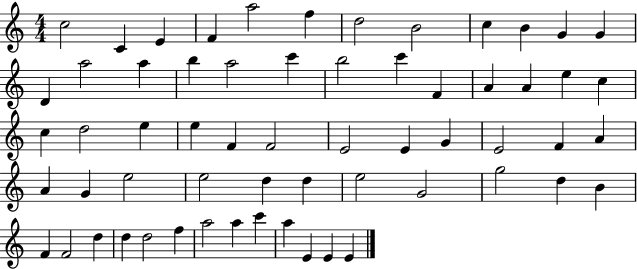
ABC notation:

X:1
T:
M:4/4
L:1/8
K:C
c4 C2 E2 | F2 a4 f2 | d4 B4 | c2 B2 G2 G2 |
D2 a4 a2 | b2 a4 c'2 | b4 c'2 F2 | A2 A2 e2 c2 |
c2 d4 e2 | e2 F2 F4 | E4 E2 G2 | E4 F2 A2 |
A2 G2 e4 | e4 d2 d2 | e4 G4 | g4 d2 B2 |
F2 F4 d2 | d2 d4 f2 | a4 a2 c'2 | a2 E2 E2 E2 |]